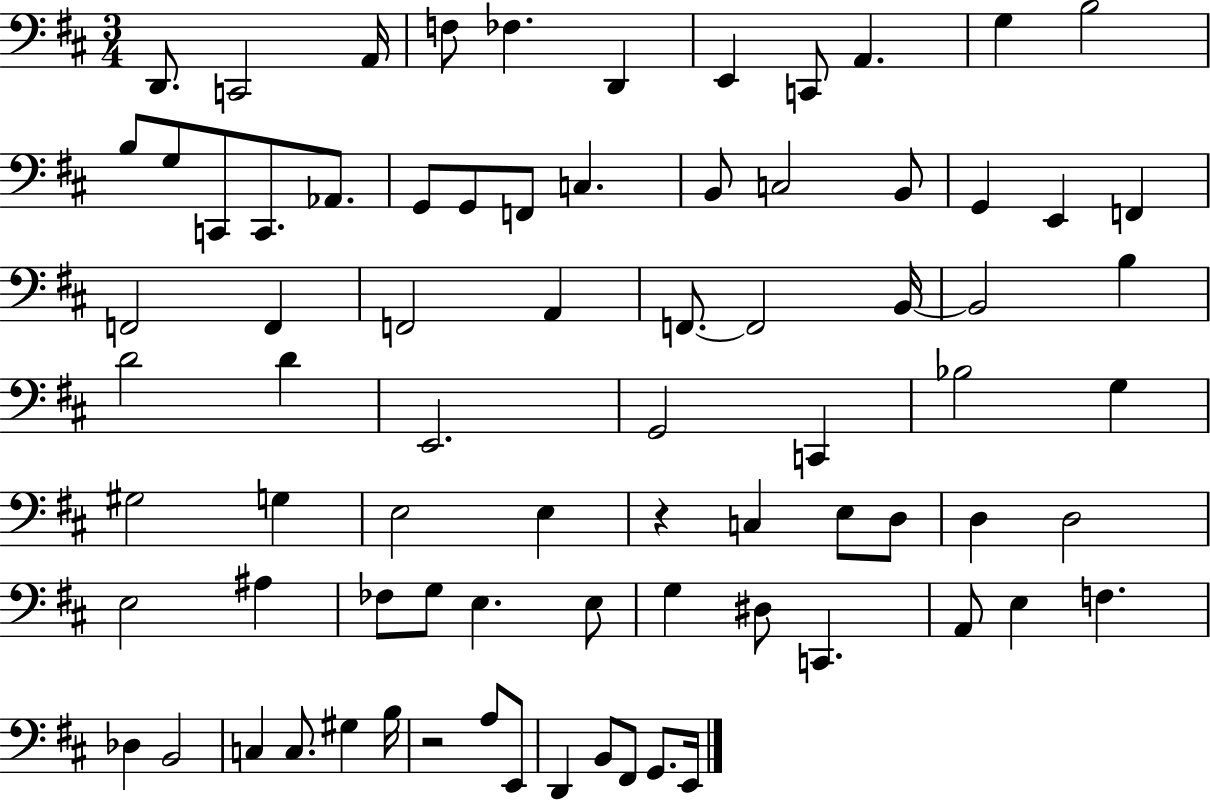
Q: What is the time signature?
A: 3/4